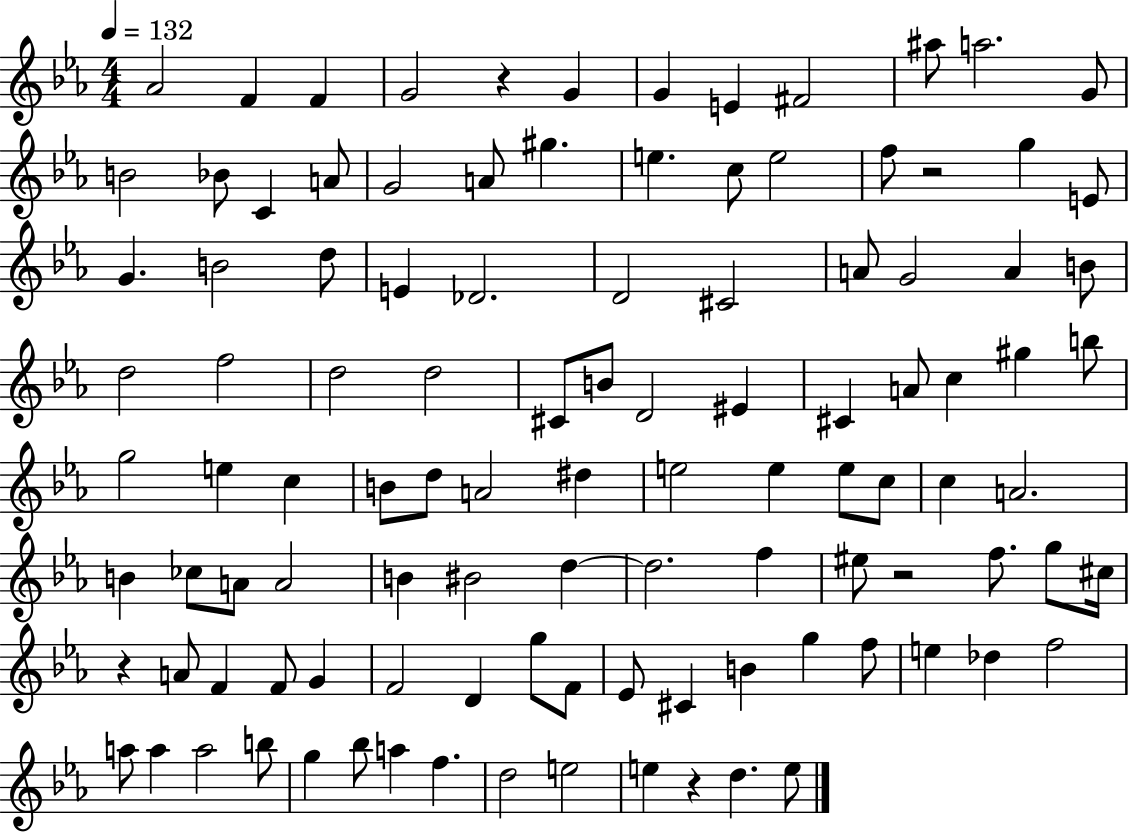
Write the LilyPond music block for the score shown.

{
  \clef treble
  \numericTimeSignature
  \time 4/4
  \key ees \major
  \tempo 4 = 132
  aes'2 f'4 f'4 | g'2 r4 g'4 | g'4 e'4 fis'2 | ais''8 a''2. g'8 | \break b'2 bes'8 c'4 a'8 | g'2 a'8 gis''4. | e''4. c''8 e''2 | f''8 r2 g''4 e'8 | \break g'4. b'2 d''8 | e'4 des'2. | d'2 cis'2 | a'8 g'2 a'4 b'8 | \break d''2 f''2 | d''2 d''2 | cis'8 b'8 d'2 eis'4 | cis'4 a'8 c''4 gis''4 b''8 | \break g''2 e''4 c''4 | b'8 d''8 a'2 dis''4 | e''2 e''4 e''8 c''8 | c''4 a'2. | \break b'4 ces''8 a'8 a'2 | b'4 bis'2 d''4~ | d''2. f''4 | eis''8 r2 f''8. g''8 cis''16 | \break r4 a'8 f'4 f'8 g'4 | f'2 d'4 g''8 f'8 | ees'8 cis'4 b'4 g''4 f''8 | e''4 des''4 f''2 | \break a''8 a''4 a''2 b''8 | g''4 bes''8 a''4 f''4. | d''2 e''2 | e''4 r4 d''4. e''8 | \break \bar "|."
}